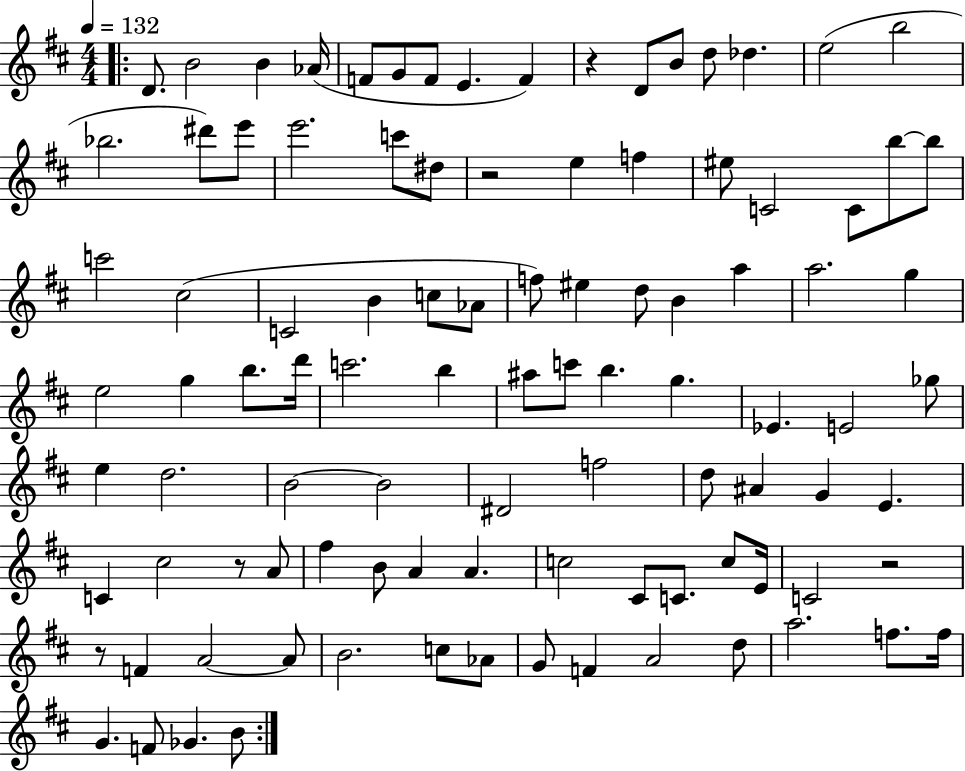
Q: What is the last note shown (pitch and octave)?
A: B4